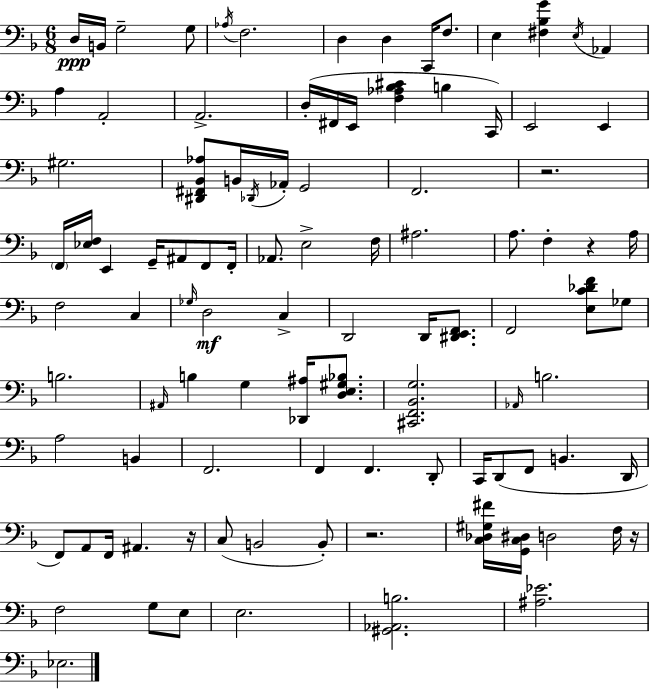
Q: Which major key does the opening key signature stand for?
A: F major